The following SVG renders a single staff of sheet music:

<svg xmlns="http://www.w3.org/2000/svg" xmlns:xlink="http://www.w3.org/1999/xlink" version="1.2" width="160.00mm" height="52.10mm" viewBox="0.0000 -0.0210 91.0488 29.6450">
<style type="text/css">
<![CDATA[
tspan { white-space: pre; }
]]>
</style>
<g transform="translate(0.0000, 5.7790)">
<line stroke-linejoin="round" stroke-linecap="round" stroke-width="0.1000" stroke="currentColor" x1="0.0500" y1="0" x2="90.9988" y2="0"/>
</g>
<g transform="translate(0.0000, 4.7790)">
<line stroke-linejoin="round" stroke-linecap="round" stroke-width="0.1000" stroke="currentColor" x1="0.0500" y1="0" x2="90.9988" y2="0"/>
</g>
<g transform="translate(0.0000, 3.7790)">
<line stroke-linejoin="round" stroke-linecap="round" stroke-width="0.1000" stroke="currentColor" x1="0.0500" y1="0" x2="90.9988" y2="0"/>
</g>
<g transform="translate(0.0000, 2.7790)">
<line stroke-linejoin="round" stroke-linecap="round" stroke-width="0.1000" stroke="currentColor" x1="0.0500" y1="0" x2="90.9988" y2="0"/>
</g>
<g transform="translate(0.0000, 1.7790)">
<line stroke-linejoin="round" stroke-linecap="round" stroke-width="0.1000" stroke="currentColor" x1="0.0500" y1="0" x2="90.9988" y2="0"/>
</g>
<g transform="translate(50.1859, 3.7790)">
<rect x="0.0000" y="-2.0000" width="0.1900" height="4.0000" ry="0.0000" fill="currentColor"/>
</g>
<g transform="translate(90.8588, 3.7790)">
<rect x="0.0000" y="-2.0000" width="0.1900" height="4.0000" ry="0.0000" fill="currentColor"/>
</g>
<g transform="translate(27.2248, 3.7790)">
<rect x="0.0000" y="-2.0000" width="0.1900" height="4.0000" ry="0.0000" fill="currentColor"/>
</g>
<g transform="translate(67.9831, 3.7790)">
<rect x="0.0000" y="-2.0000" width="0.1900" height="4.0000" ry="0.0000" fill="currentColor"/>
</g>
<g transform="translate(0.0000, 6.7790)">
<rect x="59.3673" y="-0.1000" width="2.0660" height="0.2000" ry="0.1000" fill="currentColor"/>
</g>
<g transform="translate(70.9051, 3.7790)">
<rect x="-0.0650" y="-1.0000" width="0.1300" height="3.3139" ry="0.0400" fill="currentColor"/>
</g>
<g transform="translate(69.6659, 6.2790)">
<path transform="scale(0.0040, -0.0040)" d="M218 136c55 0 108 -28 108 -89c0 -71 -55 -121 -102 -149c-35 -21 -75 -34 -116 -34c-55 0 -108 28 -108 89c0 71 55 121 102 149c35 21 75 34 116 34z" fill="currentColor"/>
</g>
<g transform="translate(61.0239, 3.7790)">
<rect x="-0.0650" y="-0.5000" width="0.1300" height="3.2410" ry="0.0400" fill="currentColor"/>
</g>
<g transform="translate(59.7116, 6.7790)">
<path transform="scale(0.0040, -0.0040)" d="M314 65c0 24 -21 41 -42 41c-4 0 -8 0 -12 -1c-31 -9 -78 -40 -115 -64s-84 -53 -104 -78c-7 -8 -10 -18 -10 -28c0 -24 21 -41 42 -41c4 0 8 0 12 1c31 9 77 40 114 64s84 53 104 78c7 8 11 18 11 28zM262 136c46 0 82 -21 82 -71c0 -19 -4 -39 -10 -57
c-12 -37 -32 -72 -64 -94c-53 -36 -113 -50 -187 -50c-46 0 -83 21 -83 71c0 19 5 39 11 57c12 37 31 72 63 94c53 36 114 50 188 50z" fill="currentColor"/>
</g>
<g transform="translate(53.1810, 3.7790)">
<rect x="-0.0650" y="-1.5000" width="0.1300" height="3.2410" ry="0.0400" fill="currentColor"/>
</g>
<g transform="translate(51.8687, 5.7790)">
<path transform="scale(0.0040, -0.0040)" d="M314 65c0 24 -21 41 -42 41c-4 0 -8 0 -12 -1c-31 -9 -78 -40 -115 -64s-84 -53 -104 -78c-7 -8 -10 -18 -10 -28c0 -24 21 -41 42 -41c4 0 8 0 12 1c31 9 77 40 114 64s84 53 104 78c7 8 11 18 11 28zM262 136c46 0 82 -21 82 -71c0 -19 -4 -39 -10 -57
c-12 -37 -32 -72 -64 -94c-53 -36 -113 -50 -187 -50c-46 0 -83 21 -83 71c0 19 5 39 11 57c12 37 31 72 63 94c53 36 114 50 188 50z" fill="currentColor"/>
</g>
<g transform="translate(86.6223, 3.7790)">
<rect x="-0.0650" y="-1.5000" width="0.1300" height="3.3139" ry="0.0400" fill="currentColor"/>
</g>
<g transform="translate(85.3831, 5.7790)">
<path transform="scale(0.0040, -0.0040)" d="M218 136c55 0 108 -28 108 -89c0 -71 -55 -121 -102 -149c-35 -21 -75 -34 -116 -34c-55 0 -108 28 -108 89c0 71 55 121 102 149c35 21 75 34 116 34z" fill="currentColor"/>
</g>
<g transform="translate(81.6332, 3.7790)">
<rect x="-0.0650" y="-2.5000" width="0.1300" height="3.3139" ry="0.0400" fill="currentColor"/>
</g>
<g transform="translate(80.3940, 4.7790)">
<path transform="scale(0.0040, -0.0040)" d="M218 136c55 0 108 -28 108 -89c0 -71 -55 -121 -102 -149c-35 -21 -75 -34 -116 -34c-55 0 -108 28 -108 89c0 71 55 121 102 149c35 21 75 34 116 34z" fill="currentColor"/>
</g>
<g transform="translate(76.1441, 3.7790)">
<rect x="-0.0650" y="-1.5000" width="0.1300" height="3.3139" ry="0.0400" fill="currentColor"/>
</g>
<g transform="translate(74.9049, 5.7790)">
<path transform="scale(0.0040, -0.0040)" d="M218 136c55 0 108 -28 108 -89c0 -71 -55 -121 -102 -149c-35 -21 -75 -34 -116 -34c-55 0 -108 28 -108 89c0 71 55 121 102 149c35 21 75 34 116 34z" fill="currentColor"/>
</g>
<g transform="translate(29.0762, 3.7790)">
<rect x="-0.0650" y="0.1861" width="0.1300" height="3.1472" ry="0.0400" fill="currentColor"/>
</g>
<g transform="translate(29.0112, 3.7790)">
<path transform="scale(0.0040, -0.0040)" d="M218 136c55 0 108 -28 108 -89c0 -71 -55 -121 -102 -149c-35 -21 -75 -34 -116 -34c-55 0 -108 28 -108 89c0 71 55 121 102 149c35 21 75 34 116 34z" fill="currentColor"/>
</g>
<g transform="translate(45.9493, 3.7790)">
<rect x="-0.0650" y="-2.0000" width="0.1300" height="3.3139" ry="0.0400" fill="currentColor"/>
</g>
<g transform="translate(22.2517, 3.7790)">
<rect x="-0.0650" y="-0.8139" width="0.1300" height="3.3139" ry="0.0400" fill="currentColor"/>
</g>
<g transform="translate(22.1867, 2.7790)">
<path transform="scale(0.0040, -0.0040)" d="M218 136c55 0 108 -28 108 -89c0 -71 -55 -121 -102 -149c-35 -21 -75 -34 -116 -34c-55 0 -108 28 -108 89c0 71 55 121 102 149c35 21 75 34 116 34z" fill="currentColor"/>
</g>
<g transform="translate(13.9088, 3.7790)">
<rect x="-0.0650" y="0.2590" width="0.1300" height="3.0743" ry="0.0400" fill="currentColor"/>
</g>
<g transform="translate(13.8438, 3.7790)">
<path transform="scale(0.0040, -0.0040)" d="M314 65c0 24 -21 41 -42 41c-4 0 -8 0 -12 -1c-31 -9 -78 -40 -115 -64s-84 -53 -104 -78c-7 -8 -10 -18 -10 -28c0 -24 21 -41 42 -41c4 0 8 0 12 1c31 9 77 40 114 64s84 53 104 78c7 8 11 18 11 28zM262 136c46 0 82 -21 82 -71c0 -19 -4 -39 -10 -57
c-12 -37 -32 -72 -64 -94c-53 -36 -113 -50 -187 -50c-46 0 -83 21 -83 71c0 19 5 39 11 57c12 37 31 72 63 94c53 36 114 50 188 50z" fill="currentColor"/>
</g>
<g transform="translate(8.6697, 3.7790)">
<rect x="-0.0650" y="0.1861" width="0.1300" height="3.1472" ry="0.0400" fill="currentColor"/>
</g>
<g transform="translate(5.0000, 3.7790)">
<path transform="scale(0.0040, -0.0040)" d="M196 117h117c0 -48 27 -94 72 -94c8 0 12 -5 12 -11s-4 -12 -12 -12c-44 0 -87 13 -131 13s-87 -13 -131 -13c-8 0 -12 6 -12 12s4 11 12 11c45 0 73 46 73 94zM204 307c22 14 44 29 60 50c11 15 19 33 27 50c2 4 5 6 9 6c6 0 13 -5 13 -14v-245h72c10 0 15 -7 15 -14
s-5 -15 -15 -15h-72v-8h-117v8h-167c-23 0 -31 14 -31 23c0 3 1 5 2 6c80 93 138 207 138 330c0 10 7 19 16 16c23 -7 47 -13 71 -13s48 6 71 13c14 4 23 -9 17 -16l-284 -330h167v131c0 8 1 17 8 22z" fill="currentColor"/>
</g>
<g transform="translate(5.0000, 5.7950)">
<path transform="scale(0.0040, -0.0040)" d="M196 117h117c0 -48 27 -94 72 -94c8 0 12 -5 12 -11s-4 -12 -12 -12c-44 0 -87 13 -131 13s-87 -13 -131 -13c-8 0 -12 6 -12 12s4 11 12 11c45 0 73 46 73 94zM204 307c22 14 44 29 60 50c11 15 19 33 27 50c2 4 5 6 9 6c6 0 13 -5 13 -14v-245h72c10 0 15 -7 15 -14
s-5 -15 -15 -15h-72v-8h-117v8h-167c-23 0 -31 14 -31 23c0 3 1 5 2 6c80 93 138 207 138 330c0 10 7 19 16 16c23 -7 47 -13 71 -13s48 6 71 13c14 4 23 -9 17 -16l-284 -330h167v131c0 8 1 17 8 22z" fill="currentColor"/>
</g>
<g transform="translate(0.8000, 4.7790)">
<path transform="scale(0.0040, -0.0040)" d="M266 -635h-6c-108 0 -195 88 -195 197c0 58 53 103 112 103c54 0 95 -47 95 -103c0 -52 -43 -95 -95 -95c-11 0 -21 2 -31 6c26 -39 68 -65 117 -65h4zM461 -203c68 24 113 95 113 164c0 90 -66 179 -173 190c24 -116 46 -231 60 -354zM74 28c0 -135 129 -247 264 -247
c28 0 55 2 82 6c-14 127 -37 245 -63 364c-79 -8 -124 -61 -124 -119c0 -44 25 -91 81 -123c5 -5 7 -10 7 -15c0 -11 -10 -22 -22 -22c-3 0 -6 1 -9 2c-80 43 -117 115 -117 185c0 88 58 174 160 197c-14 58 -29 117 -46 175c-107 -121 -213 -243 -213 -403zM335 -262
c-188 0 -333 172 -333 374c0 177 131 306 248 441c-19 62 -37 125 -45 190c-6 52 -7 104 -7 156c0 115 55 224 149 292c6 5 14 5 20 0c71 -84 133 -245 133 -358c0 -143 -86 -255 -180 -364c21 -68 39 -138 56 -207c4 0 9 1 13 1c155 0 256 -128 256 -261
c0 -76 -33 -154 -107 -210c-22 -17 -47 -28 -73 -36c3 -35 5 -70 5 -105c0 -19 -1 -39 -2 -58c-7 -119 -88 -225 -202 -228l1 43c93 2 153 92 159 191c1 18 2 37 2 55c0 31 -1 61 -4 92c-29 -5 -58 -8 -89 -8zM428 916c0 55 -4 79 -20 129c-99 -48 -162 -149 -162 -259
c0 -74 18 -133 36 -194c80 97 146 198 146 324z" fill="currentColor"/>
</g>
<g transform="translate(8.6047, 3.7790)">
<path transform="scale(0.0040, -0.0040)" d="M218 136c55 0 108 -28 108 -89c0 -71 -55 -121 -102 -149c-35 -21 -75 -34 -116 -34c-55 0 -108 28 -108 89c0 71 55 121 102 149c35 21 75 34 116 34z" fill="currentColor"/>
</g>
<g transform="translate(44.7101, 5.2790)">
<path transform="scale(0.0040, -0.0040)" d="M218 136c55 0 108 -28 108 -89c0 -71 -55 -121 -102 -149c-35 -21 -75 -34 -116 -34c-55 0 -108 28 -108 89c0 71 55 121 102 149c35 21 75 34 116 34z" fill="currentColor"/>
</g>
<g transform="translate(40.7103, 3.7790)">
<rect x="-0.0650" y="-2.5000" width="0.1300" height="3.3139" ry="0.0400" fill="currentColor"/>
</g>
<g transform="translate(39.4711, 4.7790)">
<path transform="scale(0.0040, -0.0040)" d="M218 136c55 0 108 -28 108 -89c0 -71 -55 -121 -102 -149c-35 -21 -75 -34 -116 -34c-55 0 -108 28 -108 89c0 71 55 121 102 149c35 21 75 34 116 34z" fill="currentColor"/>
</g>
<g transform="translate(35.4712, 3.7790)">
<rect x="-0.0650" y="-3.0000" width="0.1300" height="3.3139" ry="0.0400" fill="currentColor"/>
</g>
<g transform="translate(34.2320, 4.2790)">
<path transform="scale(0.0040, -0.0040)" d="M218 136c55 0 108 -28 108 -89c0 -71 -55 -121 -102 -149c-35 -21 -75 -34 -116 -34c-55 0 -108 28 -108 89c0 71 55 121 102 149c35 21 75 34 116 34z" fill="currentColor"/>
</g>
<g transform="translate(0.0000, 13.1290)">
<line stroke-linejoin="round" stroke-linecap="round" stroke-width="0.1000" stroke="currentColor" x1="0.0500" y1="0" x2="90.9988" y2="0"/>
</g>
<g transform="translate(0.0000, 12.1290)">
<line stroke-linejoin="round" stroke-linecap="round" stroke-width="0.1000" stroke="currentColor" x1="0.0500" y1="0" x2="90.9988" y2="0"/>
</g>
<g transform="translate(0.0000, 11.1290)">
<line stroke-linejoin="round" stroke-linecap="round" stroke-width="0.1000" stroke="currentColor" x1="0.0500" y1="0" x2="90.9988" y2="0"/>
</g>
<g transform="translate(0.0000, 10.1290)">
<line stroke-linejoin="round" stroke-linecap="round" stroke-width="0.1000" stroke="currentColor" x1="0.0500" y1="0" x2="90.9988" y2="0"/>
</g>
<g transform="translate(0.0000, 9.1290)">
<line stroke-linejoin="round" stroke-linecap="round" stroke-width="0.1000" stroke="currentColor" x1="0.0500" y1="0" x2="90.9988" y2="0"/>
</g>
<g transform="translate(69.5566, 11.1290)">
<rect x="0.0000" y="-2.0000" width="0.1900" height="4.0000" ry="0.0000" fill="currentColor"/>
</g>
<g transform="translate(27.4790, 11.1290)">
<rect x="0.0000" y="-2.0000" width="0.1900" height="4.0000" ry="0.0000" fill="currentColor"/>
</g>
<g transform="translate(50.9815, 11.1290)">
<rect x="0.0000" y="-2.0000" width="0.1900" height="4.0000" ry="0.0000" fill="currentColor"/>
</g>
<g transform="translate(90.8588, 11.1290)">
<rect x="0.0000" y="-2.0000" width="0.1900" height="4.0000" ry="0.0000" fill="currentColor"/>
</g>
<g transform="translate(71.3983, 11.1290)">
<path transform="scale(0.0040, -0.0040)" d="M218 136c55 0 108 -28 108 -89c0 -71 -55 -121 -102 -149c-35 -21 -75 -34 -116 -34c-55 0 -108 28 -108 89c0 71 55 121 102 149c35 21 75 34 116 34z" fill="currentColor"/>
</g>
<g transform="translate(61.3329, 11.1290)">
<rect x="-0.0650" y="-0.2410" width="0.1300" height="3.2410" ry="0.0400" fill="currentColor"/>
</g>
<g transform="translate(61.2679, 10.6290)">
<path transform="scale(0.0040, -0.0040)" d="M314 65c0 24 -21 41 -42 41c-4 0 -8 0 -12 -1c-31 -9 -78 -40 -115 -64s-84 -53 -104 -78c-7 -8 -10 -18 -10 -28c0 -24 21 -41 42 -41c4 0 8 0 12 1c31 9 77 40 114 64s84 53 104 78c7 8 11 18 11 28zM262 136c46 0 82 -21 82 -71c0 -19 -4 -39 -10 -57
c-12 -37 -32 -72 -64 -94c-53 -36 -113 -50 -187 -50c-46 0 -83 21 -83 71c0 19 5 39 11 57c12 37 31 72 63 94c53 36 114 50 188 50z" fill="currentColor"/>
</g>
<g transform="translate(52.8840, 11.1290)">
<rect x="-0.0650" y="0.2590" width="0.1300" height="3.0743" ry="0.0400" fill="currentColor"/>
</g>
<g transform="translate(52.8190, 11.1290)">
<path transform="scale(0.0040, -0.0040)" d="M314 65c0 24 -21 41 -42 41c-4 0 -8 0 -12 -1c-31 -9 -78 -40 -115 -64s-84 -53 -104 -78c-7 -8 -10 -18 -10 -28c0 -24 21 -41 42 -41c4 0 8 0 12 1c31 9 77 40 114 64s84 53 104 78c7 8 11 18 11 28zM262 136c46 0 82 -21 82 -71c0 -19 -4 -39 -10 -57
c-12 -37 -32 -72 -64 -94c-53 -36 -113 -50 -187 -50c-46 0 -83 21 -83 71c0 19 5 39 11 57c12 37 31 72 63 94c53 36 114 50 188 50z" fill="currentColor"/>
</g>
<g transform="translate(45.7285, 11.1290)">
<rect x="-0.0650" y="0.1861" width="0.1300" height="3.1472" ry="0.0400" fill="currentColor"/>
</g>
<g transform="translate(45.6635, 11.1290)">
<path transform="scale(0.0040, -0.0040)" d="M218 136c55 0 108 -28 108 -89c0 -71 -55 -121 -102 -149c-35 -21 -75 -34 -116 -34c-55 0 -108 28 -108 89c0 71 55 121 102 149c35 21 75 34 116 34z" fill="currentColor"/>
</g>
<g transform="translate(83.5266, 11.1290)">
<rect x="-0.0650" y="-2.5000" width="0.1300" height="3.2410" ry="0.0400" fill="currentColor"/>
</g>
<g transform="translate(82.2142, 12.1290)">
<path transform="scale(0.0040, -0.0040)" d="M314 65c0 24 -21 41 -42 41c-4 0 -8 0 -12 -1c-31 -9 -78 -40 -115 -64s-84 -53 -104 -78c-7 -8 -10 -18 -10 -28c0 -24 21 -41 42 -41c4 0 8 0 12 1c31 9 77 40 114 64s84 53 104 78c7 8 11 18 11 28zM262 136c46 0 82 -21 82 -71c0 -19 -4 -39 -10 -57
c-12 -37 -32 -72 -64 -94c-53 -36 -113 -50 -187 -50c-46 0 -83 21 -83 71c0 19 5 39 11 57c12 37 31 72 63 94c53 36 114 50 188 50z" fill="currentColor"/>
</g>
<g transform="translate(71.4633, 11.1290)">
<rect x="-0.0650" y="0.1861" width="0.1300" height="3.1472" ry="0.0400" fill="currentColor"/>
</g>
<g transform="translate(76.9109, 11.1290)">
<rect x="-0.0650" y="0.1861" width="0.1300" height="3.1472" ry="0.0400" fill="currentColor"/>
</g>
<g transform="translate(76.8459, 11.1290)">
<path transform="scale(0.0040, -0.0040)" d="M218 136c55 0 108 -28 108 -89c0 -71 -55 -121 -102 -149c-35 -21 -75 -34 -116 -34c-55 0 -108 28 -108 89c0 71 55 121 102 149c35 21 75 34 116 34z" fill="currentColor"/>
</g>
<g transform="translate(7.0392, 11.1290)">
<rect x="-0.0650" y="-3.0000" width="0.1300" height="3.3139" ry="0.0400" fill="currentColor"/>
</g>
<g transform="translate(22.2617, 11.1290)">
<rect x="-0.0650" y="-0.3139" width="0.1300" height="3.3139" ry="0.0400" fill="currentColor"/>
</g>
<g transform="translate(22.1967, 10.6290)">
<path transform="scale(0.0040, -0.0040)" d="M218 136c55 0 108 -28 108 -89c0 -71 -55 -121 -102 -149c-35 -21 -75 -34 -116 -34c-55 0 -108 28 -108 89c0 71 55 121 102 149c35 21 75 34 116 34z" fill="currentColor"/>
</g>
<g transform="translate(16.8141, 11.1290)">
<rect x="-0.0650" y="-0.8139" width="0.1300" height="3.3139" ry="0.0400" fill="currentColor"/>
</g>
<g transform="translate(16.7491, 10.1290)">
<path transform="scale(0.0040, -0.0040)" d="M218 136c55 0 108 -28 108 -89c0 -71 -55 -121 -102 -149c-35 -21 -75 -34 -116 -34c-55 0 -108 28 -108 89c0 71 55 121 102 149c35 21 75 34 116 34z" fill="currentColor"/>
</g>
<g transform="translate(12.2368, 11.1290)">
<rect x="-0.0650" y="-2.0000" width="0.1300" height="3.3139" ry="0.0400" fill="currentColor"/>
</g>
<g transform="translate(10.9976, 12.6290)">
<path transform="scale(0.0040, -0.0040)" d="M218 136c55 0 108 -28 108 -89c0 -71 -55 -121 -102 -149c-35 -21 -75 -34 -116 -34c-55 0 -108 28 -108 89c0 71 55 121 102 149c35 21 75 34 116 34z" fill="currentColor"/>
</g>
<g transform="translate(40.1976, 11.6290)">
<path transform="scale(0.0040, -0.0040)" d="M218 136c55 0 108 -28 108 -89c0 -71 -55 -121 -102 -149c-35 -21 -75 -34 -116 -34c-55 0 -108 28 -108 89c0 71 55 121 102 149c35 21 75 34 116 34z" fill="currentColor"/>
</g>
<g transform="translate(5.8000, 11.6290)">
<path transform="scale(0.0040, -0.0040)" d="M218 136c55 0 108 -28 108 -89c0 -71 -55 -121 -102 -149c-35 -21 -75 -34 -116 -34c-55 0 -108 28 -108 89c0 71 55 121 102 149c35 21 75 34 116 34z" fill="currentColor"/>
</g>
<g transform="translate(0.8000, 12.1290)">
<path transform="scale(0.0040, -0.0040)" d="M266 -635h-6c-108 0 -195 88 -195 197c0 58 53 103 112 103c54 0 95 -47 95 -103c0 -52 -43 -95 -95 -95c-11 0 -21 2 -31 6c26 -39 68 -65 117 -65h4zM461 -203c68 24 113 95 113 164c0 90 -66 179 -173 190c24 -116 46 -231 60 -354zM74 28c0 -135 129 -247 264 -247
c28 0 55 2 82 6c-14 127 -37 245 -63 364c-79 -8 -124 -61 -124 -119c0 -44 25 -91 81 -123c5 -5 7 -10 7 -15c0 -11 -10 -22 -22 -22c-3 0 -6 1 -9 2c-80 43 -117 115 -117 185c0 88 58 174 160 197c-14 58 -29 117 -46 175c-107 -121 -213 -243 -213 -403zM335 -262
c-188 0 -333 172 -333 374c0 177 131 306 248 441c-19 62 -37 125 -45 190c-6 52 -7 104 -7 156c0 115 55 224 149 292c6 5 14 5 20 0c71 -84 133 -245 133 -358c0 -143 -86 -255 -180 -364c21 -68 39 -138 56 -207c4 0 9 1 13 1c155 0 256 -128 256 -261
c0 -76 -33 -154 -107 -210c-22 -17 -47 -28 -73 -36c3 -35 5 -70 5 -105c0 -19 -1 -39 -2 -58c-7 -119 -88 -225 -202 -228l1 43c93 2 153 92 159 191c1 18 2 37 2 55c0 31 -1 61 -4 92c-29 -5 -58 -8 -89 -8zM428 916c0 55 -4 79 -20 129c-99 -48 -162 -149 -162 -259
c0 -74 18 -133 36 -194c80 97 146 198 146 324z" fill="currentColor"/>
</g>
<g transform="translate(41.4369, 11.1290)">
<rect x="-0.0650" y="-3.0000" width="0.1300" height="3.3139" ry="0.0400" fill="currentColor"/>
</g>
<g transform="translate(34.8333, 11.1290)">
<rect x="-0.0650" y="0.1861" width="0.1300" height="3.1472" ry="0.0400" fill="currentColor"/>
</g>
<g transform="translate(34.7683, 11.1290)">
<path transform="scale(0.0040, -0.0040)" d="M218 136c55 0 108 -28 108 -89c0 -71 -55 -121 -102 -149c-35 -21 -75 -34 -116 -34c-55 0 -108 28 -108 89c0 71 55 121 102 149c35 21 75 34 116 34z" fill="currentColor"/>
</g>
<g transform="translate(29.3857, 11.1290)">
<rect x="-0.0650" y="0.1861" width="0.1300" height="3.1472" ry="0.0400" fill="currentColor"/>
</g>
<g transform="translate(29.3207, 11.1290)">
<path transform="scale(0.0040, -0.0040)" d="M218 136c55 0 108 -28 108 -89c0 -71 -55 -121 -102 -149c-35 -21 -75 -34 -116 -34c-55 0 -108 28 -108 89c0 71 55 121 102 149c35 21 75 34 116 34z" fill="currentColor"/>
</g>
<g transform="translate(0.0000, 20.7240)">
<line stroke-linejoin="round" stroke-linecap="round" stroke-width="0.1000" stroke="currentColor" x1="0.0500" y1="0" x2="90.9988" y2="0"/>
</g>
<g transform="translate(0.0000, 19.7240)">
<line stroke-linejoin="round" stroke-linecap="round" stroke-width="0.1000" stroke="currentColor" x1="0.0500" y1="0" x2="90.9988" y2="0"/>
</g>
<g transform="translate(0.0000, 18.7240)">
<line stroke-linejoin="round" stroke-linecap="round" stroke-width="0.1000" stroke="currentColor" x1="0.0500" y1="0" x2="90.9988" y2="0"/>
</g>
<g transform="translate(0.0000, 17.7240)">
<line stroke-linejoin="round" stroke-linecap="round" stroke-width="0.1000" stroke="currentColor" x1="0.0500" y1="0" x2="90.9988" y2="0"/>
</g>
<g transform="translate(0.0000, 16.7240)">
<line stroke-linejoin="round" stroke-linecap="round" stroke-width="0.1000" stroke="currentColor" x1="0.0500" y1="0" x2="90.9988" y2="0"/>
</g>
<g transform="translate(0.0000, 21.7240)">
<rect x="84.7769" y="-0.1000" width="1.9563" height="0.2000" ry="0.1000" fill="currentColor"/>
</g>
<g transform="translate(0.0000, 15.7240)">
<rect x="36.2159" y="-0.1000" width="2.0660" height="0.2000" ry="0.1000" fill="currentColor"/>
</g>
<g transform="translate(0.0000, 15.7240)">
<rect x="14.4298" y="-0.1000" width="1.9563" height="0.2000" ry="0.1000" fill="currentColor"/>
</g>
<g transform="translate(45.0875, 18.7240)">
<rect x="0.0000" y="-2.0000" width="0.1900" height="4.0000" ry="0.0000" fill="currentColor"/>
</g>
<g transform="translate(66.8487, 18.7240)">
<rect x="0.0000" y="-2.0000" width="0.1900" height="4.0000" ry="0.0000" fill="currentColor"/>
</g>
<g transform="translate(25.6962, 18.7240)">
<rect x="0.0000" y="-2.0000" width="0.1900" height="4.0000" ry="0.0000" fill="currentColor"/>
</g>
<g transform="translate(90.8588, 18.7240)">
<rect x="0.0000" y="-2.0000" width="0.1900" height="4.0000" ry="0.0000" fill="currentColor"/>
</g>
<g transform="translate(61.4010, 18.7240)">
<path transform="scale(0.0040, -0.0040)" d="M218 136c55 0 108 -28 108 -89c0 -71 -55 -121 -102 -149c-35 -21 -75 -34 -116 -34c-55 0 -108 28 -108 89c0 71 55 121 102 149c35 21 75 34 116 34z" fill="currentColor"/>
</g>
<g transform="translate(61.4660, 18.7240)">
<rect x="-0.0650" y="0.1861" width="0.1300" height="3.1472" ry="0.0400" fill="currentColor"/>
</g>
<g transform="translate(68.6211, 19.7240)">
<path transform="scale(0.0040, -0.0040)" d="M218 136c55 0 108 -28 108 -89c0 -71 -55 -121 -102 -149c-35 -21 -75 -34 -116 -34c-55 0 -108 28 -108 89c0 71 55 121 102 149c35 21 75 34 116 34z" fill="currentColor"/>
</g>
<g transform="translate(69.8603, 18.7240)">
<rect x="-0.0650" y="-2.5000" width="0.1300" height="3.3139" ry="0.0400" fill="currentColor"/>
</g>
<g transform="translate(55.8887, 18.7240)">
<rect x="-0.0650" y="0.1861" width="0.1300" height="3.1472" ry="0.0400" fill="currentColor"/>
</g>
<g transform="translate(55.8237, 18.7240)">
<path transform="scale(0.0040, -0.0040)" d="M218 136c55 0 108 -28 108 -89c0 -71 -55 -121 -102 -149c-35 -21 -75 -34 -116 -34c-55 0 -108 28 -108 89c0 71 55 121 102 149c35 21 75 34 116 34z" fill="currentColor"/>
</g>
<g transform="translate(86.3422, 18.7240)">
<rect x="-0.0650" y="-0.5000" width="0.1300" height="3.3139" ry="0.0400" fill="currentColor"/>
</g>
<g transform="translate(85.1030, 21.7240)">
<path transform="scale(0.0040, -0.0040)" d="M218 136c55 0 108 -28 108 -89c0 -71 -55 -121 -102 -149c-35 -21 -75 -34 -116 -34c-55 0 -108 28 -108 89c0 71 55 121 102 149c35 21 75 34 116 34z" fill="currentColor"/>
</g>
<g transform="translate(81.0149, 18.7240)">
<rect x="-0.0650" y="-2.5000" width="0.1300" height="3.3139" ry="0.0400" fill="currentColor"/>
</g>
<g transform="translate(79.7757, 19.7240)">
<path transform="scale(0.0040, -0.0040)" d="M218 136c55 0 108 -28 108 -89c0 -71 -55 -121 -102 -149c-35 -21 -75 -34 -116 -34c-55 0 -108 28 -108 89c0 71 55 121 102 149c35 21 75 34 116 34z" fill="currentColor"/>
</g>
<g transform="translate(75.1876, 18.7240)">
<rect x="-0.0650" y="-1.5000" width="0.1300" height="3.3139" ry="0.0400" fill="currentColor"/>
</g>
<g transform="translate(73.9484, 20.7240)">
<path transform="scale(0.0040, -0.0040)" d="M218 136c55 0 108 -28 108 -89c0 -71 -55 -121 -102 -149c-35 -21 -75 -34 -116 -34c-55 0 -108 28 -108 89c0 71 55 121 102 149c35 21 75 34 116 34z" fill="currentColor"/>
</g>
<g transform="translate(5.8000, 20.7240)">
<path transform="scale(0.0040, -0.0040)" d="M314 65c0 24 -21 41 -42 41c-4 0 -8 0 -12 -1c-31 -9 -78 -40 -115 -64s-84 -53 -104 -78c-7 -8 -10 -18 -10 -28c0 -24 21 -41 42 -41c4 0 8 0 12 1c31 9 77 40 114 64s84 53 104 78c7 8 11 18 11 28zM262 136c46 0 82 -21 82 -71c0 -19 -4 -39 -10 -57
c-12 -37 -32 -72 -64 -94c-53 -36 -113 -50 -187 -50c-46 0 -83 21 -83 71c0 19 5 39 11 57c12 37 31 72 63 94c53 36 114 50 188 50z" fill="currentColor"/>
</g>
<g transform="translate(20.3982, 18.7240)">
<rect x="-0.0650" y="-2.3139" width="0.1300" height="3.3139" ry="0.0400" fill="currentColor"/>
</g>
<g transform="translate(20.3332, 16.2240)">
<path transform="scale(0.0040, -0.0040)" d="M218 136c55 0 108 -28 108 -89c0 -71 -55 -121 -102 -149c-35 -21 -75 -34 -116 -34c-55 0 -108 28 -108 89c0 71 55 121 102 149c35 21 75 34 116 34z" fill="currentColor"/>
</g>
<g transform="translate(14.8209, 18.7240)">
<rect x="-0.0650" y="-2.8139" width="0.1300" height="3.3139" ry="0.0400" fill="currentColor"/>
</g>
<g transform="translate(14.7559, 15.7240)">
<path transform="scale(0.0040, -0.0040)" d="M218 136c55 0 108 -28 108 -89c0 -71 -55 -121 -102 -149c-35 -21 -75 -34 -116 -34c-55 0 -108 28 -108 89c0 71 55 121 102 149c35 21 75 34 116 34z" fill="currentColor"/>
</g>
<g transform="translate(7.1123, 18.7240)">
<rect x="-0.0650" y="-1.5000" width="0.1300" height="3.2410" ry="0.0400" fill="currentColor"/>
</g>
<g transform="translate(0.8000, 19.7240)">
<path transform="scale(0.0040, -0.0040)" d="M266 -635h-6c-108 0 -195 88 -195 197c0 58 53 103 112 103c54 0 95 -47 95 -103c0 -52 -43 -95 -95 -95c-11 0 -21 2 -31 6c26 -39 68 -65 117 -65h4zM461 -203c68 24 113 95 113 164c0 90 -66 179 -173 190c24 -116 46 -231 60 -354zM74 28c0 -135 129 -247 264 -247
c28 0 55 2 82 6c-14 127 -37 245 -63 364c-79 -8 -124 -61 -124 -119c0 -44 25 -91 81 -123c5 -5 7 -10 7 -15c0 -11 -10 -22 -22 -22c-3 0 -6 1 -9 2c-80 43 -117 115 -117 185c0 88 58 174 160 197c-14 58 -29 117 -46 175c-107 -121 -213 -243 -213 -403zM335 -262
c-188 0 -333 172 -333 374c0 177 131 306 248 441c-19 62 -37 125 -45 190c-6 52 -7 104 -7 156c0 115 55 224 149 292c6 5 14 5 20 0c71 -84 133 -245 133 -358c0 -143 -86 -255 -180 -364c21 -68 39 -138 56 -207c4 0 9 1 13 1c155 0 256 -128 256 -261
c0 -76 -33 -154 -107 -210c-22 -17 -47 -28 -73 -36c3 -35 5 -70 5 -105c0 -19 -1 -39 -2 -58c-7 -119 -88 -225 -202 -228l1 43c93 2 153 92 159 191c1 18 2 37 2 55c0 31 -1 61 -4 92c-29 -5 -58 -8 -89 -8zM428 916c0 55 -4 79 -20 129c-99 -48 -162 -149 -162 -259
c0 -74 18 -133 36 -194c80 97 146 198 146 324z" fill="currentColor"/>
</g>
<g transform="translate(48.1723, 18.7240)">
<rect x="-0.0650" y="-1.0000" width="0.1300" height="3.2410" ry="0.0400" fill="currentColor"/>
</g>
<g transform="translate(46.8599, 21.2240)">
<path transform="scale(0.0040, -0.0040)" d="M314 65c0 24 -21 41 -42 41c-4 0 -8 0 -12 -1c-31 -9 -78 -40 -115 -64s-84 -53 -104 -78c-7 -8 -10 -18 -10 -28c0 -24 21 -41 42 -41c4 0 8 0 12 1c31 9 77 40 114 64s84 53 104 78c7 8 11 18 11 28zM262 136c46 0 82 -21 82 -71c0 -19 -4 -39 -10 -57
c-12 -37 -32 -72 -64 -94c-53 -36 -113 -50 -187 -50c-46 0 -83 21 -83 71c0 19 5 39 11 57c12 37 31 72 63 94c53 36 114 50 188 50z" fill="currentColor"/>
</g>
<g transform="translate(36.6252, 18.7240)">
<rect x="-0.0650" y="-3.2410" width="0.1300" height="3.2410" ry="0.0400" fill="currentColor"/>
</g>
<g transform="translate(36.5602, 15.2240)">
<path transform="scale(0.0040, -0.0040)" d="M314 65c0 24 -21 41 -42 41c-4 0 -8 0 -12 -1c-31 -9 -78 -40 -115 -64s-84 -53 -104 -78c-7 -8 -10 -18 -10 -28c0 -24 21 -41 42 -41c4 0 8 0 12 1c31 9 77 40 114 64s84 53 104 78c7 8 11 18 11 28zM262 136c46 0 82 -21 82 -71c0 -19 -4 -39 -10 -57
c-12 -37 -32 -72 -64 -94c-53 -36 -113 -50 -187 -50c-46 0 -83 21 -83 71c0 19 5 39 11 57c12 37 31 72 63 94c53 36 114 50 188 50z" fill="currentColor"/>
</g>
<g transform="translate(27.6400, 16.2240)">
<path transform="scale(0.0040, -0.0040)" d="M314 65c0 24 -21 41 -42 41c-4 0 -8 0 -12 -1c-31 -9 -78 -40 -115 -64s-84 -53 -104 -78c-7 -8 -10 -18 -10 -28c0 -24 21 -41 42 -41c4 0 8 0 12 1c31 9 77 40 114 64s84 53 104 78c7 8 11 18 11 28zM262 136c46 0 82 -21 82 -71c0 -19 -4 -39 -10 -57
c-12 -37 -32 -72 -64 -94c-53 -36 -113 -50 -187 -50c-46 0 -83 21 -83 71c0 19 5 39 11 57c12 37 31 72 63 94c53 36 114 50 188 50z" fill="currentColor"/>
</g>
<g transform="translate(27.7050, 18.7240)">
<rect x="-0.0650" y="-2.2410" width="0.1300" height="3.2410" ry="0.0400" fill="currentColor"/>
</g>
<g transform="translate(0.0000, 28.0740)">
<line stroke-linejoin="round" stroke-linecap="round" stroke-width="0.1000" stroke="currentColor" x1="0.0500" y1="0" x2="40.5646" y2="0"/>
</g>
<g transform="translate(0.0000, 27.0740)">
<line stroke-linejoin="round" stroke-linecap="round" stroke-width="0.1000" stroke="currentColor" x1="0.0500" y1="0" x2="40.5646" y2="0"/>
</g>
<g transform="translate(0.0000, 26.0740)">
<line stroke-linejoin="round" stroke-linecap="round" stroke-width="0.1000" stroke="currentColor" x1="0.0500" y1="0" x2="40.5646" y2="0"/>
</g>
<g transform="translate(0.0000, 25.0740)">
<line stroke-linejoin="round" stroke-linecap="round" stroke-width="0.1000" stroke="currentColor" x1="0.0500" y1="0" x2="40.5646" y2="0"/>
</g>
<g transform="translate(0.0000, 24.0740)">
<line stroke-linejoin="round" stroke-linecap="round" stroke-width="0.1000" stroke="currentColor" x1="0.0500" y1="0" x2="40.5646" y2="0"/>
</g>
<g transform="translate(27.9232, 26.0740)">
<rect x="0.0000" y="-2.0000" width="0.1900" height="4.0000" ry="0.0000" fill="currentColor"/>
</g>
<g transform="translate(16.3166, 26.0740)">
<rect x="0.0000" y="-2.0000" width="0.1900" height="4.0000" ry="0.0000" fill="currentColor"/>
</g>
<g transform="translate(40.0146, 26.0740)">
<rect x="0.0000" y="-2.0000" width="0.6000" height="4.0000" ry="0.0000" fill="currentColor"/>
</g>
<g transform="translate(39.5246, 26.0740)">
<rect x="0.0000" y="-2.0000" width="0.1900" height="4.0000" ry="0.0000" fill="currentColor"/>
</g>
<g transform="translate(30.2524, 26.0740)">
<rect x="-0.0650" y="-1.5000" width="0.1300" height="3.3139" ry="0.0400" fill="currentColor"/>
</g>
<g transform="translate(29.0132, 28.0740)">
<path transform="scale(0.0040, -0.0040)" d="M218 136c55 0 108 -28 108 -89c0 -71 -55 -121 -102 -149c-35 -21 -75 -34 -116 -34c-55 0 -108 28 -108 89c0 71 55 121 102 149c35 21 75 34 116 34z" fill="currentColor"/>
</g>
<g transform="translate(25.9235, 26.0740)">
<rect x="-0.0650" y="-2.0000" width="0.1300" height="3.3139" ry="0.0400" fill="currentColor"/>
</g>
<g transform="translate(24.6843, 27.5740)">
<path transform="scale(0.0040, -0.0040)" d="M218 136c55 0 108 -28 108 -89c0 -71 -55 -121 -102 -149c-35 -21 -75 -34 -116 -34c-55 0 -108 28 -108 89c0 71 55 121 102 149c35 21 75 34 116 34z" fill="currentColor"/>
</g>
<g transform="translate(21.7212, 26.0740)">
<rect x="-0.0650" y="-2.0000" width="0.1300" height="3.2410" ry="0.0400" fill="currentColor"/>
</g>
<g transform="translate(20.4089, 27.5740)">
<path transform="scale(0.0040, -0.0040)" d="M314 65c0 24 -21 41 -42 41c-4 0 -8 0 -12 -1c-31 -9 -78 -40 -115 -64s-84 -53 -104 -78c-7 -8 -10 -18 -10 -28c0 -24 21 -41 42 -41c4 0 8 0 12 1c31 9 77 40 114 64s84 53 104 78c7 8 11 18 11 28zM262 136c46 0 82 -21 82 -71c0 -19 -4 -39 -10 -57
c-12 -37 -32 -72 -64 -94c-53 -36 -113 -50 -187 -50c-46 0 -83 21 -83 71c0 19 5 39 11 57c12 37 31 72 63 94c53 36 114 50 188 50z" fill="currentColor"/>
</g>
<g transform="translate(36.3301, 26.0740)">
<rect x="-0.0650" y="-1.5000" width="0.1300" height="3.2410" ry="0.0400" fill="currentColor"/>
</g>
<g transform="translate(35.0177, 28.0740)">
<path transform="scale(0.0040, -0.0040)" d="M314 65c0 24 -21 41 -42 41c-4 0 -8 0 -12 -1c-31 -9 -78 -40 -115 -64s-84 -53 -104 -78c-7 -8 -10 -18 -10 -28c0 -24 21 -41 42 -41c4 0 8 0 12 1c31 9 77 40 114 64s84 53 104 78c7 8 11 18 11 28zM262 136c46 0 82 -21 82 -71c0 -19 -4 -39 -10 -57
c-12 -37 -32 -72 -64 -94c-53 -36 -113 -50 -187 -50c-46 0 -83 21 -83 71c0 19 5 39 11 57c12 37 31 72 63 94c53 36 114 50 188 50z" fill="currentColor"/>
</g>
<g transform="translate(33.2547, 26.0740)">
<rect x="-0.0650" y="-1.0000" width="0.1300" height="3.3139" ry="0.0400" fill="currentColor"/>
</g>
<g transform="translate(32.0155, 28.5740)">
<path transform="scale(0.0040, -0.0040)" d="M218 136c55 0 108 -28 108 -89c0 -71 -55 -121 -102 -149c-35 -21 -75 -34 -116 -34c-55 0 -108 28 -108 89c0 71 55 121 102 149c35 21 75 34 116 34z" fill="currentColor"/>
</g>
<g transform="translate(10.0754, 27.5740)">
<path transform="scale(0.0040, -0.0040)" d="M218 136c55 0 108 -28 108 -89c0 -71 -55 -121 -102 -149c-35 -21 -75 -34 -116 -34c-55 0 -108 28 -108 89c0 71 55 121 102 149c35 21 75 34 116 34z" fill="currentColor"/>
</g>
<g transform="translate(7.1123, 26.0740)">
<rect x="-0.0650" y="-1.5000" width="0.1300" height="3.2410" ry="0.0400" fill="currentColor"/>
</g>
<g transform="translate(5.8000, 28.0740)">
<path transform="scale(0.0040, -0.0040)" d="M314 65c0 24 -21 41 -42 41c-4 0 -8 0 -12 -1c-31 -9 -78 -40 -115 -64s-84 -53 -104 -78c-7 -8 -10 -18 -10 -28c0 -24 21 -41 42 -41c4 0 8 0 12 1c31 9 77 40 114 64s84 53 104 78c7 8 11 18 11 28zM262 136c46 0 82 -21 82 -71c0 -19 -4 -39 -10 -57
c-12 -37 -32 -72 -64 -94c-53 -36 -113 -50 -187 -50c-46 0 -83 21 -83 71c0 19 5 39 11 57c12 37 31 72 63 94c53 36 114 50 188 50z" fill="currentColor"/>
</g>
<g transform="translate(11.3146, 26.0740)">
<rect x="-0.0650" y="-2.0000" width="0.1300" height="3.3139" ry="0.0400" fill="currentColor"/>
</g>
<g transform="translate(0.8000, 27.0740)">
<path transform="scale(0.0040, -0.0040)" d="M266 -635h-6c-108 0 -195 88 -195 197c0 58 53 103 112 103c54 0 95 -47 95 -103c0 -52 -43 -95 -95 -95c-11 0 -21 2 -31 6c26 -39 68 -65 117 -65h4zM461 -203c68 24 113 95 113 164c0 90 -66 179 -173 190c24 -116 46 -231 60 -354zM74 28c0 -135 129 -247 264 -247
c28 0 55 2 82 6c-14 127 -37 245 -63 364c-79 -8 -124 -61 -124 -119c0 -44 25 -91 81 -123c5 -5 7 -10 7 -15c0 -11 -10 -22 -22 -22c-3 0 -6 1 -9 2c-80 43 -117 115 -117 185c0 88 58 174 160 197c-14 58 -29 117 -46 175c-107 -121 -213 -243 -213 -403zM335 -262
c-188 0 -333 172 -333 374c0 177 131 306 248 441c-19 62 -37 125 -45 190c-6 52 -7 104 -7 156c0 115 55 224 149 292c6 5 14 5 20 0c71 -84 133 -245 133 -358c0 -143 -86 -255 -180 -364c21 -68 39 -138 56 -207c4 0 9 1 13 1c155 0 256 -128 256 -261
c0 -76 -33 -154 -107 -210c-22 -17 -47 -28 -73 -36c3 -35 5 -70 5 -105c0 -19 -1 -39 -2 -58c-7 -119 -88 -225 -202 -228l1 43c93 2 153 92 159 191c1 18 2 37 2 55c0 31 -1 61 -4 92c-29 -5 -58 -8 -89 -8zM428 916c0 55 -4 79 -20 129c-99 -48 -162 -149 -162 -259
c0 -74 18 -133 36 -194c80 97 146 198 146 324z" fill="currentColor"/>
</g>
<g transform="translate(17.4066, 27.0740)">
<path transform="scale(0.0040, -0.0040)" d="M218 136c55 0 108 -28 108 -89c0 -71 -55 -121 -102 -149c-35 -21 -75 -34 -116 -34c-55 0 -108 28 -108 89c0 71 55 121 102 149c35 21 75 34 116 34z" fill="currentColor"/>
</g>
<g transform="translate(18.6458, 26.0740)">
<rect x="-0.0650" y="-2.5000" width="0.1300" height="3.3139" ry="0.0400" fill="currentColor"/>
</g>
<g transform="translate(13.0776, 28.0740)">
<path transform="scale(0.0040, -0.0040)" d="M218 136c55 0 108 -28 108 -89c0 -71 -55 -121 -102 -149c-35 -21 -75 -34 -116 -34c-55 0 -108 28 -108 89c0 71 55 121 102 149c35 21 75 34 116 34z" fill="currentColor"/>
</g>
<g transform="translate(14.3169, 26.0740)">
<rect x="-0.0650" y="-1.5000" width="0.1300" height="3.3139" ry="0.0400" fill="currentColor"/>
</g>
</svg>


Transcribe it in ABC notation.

X:1
T:
M:4/4
L:1/8
K:C
B2 B4 d2 | B2 A2 G2 F2 | E4 C4 | D2 E2 G2 E2 |
A2 F2 d2 c2 | B2 B2 A2 B2 | B4 c4 | B2 B2 G4 |
E4 a2 g2 | g4 b4 | D4 B2 B2 | G2 E2 G2 C2 |
E4 F2 E2 | G2 F4 F2 | E2 D2 E4 |]